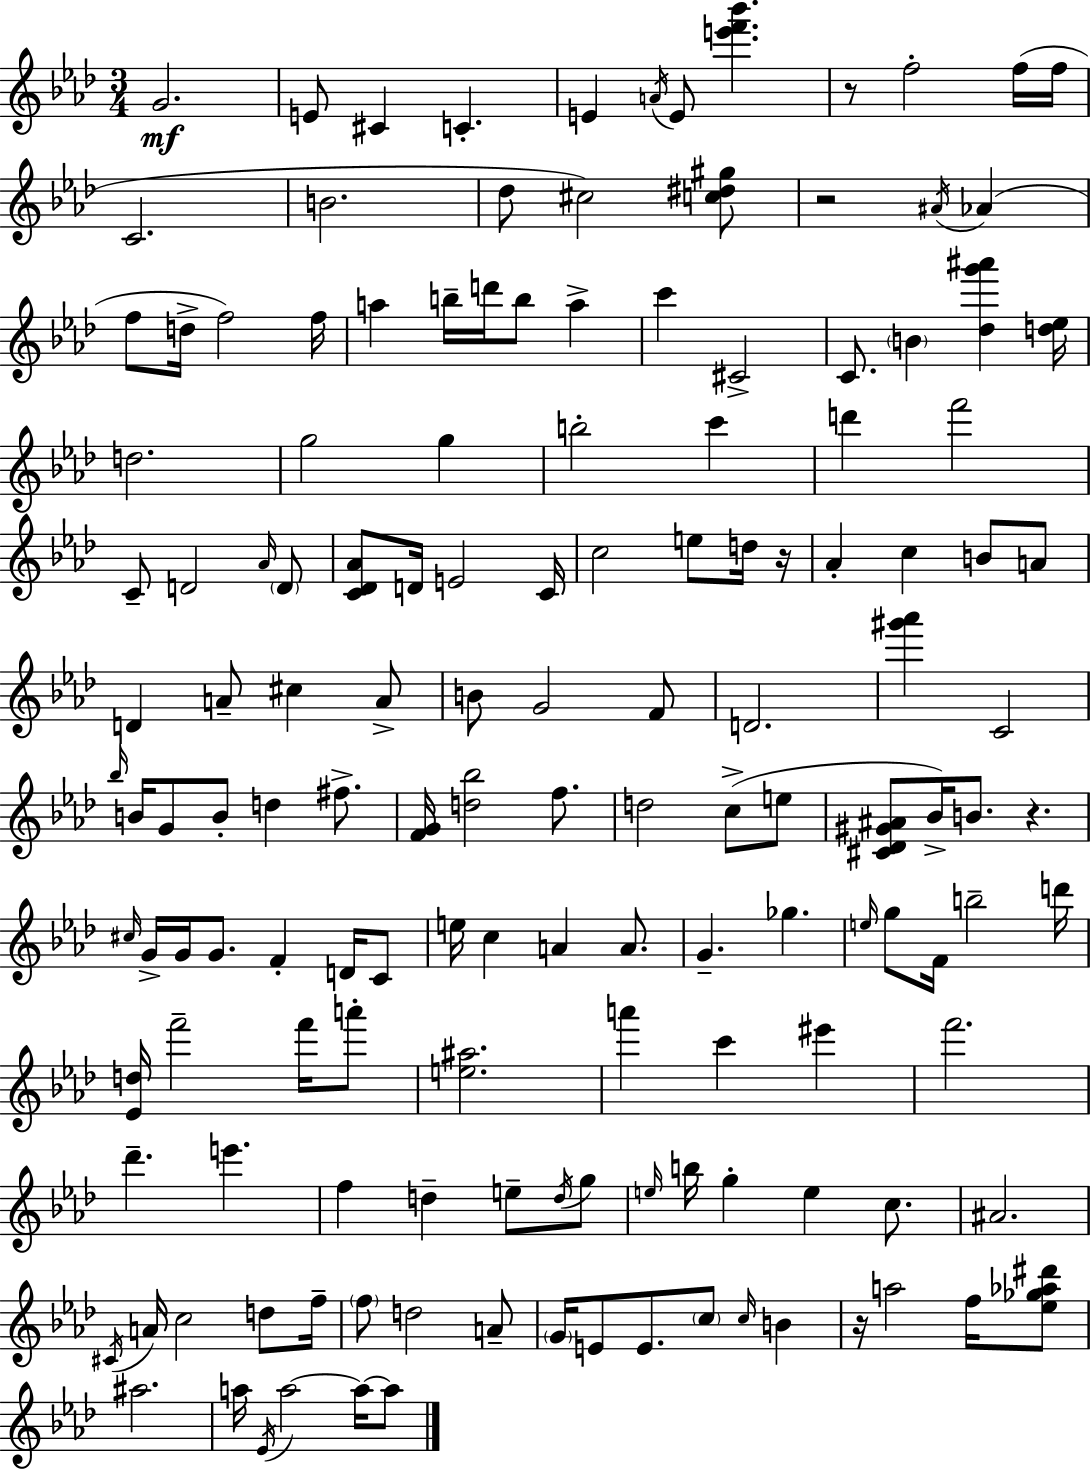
{
  \clef treble
  \numericTimeSignature
  \time 3/4
  \key aes \major
  g'2.\mf | e'8 cis'4 c'4.-. | e'4 \acciaccatura { a'16 } e'8 <e''' f''' bes'''>4. | r8 f''2-. f''16( f''16 | \break c'2. | b'2. | des''8 cis''2) <c'' dis'' gis''>8 | r2 \acciaccatura { ais'16 }( aes'4 | \break f''8 d''16-> f''2) f''16 | a''4 b''16-- d'''16 b''8 a''4-> | c'''4 cis'2-> | c'8. \parenthesize b'4 <des'' g''' ais'''>4 <d'' ees''>16 | \break d''2. | g''2 g''4 | b''2-. c'''4 | d'''4 f'''2 | \break c'8-- d'2 \grace { aes'16 } \parenthesize d'8 | <c' des' aes'>8 d'16 e'2 c'16 | c''2 e''8 d''16 r16 | aes'4-. c''4 b'8 a'8 | \break d'4 a'8-- cis''4 a'8-> | b'8 g'2 f'8 | d'2. | <gis''' aes'''>4 c'2 | \break \grace { bes''16 } b'16 g'8 b'8-. d''4 fis''8.-> | <f' g'>16 <d'' bes''>2 f''8. | d''2 c''8->( e''8 | <cis' des' gis' ais'>8 bes'16->) b'8. r4. | \break \grace { cis''16 } g'16-> g'16 g'8. f'4-. d'16 c'8 | e''16 c''4 a'4 a'8. | g'4.-- ges''4. | \grace { e''16 } g''8 f'16 b''2-- d'''16 | \break <ees' d''>16 f'''2-- f'''16 a'''8-. | <e'' ais''>2. | a'''4 c'''4 eis'''4 | f'''2. | \break des'''4.-- e'''4. | f''4 d''4-- e''8-- \acciaccatura { d''16 } g''8 | \grace { e''16 } b''16 g''4-. e''4 c''8. | ais'2. | \break \acciaccatura { cis'16 } a'16 c''2 d''8 f''16-- | \parenthesize f''8 d''2 a'8-- | \parenthesize g'16 e'8 e'8. \parenthesize c''8 \grace { c''16 } b'4 | r16 a''2 f''16 <ees'' ges'' aes'' dis'''>8 | \break ais''2. | a''16 \acciaccatura { ees'16 } a''2~ a''16~ a''8 | \bar "|."
}